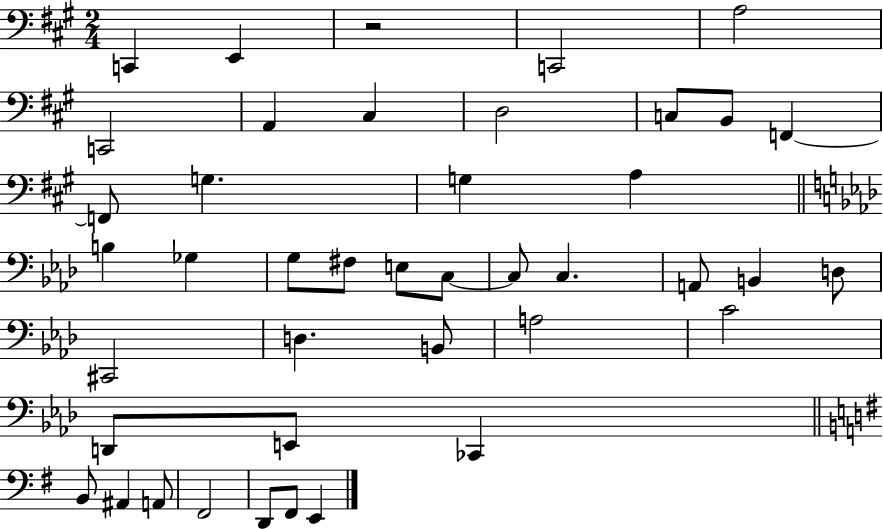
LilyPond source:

{
  \clef bass
  \numericTimeSignature
  \time 2/4
  \key a \major
  c,4 e,4 | r2 | c,2 | a2 | \break c,2 | a,4 cis4 | d2 | c8 b,8 f,4~ | \break f,8 g4. | g4 a4 | \bar "||" \break \key f \minor b4 ges4 | g8 fis8 e8 c8~ | c8 c4. | a,8 b,4 d8 | \break cis,2 | d4. b,8 | a2 | c'2 | \break d,8 e,8 ces,4 | \bar "||" \break \key e \minor b,8 ais,4 a,8 | fis,2 | d,8 fis,8 e,4 | \bar "|."
}